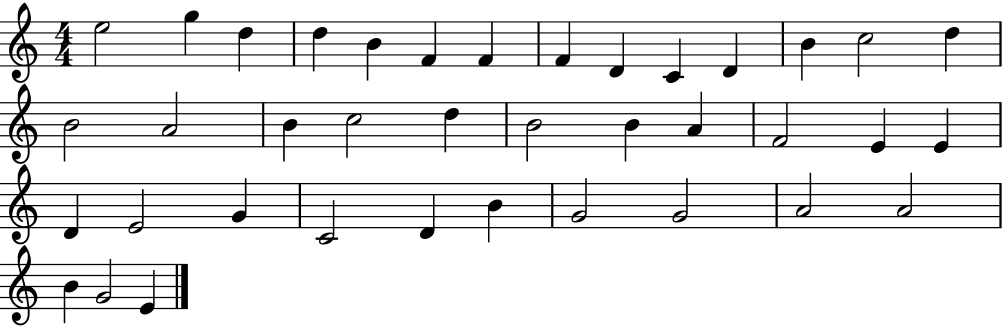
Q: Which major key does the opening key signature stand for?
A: C major